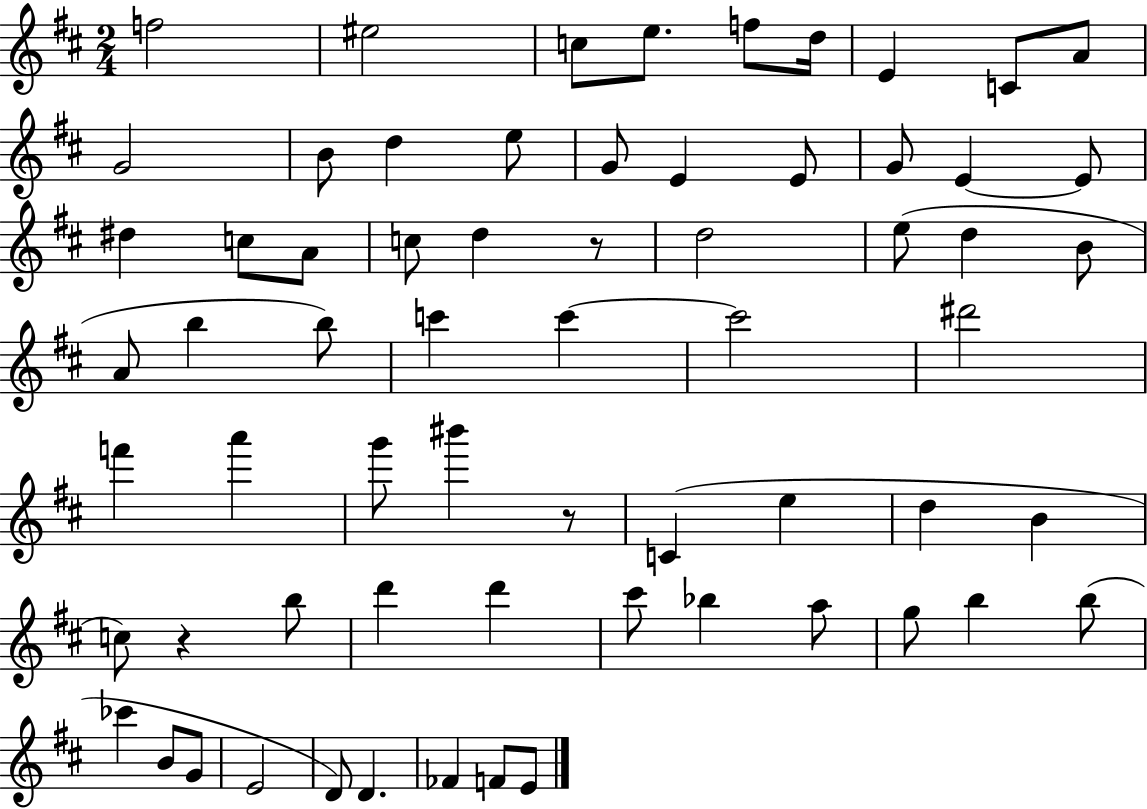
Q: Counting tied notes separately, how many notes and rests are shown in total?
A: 65